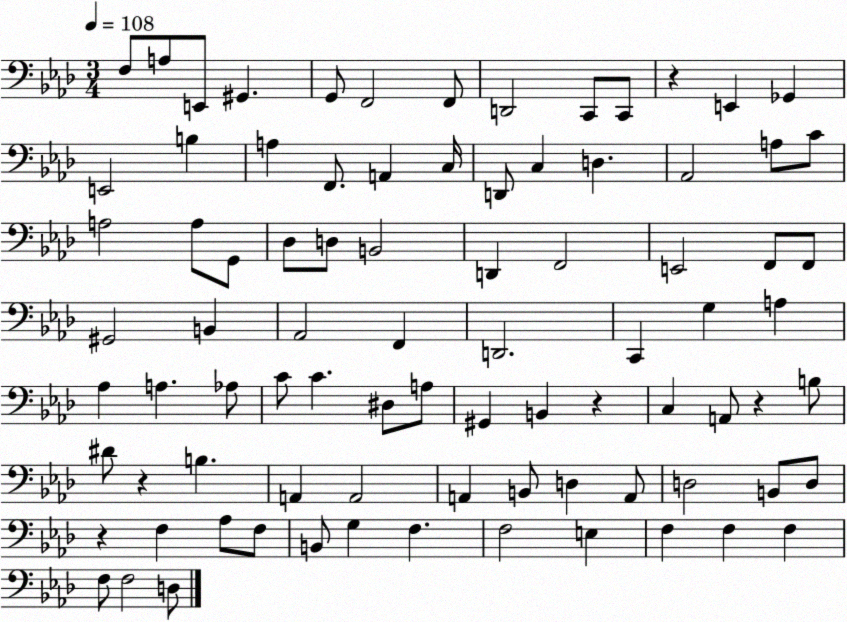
X:1
T:
M:3/4
L:1/8
Q:1/4=108
K:Ab clef=bass
F, =A, =E,, ^G,,3 | G,, F,,4 F,, | =D,,4 C,, C,, | z2 =E,,2 _G,,2 |
=E,,4 =B,2 | =A,2 F,,3/2 =A,,2 C,/2 | =D,, C,2 =D,3 | A,,4 =A, C |
=A,4 =A, G,, | D, =D, =B,,4 | =D,,2 F,,4 | =E,,4 F,, F,, |
^G,,4 =B,,2 | A,,4 F,,2 | =D,,6 | C,,2 G,2 =A,2 |
A,2 =A,3 _A, | C C3 ^D, =A, | ^G,,2 =B,,2 z2 | C,2 =A,, z2 =B, |
^D z2 =B,3 | =A,,2 =A,,4 | =A,,2 =B,, =D,2 =A,, | =D,4 =B,, =D, |
z2 F,2 A, F, | =B,, G,2 F,3 | F,4 =E,2 | F,2 F,2 F,2 |
F, F,4 =D, |]